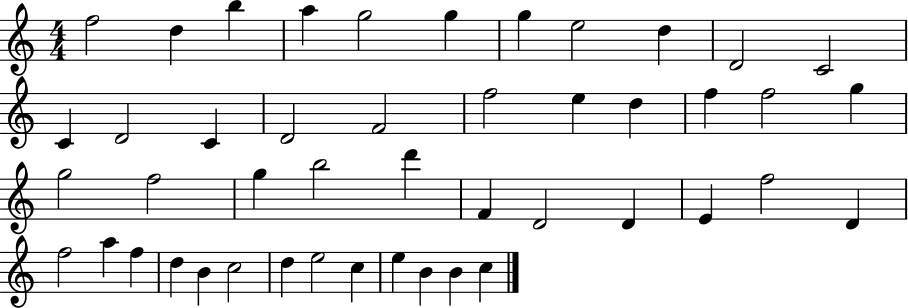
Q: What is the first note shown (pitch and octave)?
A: F5